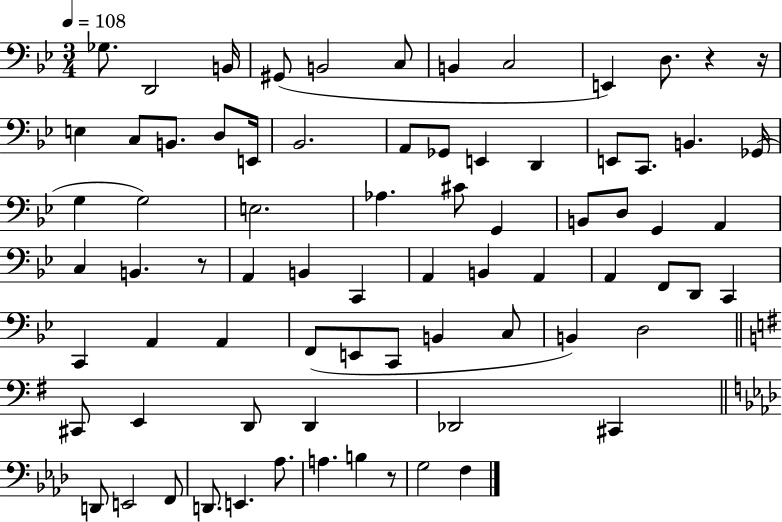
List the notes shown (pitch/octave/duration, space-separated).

Gb3/e. D2/h B2/s G#2/e B2/h C3/e B2/q C3/h E2/q D3/e. R/q R/s E3/q C3/e B2/e. D3/e E2/s Bb2/h. A2/e Gb2/e E2/q D2/q E2/e C2/e. B2/q. Gb2/s G3/q G3/h E3/h. Ab3/q. C#4/e G2/q B2/e D3/e G2/q A2/q C3/q B2/q. R/e A2/q B2/q C2/q A2/q B2/q A2/q A2/q F2/e D2/e C2/q C2/q A2/q A2/q F2/e E2/e C2/e B2/q C3/e B2/q D3/h C#2/e E2/q D2/e D2/q Db2/h C#2/q D2/e E2/h F2/e D2/e. E2/q. Ab3/e. A3/q. B3/q R/e G3/h F3/q